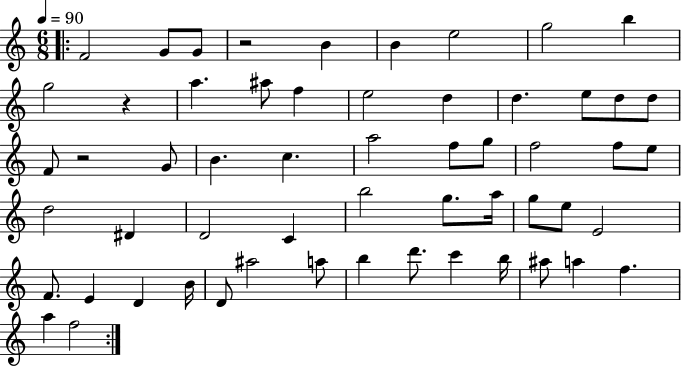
X:1
T:
M:6/8
L:1/8
Q:1/4=90
K:C
|: F4 G G | z4 B2 | B2 e4 | g4 b2 |
g4 z2 | a3 ^a f2 | e4 d2 | d3 e d d |
F z4 G | B3 c3 | a4 f g | f4 f e |
d4 ^D2 | D4 C2 | b4 g3/2 a/2 | g e E4 |
F3/2 E2 D2 B/2 | D ^a4 =a | b2 d'3/2 c'2 b/2 | ^a =a2 f3 |
a2 f4 :|